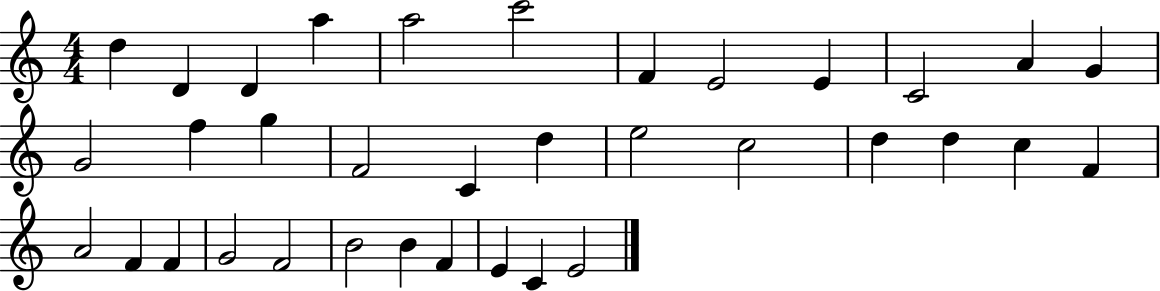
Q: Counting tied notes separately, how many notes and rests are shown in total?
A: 35